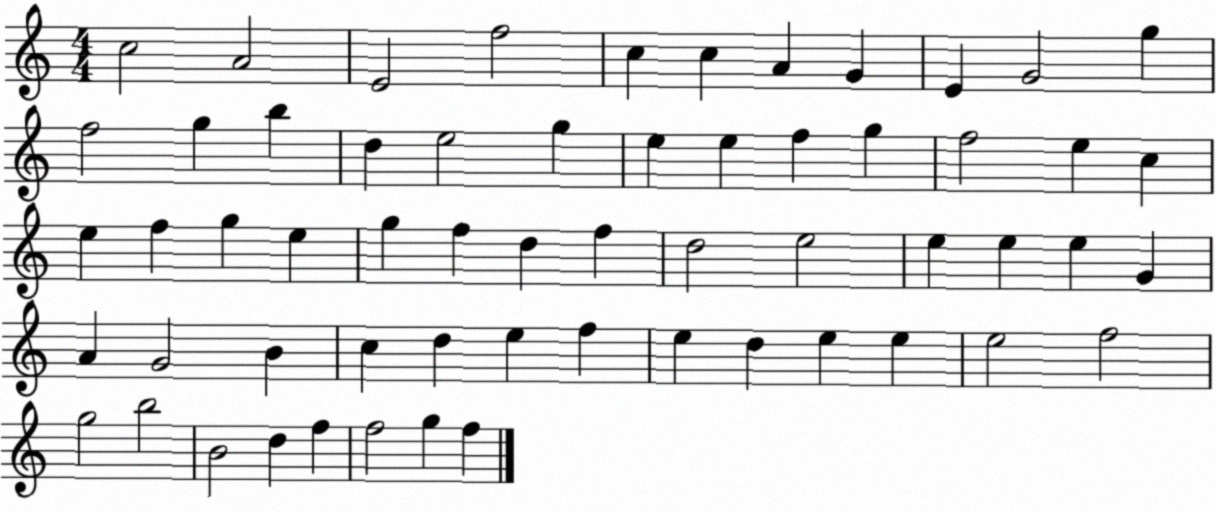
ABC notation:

X:1
T:
M:4/4
L:1/8
K:C
c4 A4 | E4 f4 | c2 c2 A2 G2 | E2 G4 g2 |
f4 g2 b2 | d2 e4 g2 | e2 e2 f2 g2 | f4 e2 c2 |
e2 f2 g2 e2 | g2 f2 d2 f2 | d4 e4 | e2 e2 e2 G2 |
A2 G4 B2 | c2 d2 e2 f2 | e2 d2 e2 e2 | e4 f4 |
g4 b4 | B4 d2 f2 | f4 g2 f2 |]